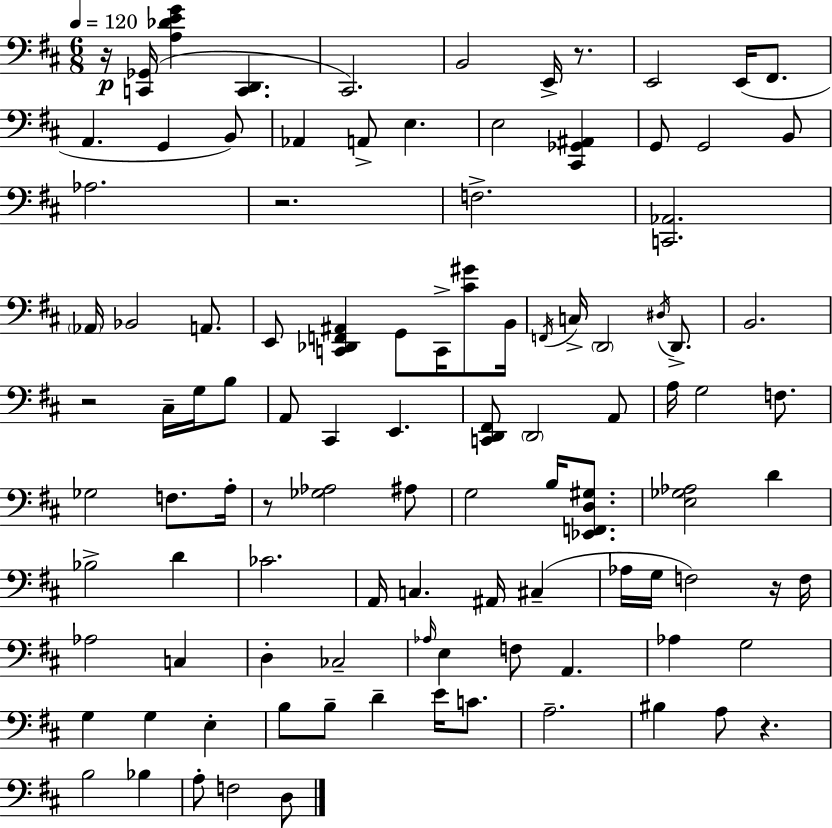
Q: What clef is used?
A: bass